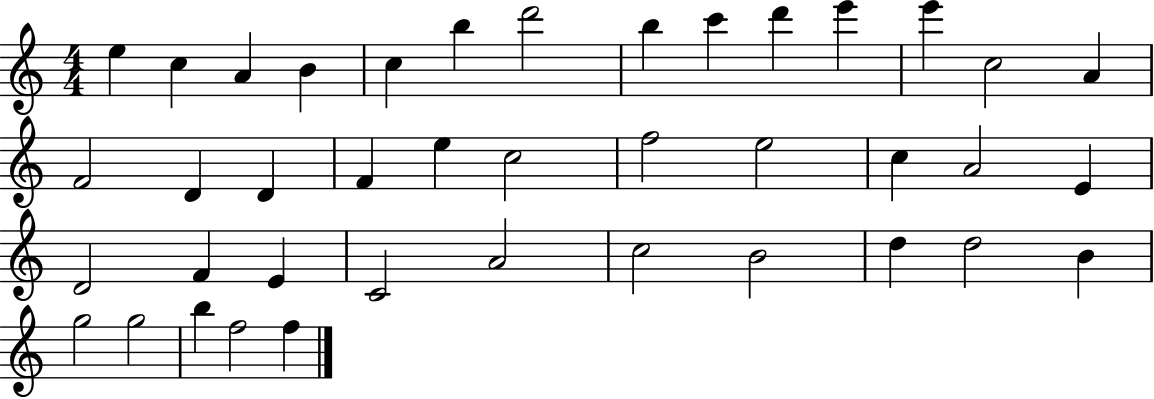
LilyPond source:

{
  \clef treble
  \numericTimeSignature
  \time 4/4
  \key c \major
  e''4 c''4 a'4 b'4 | c''4 b''4 d'''2 | b''4 c'''4 d'''4 e'''4 | e'''4 c''2 a'4 | \break f'2 d'4 d'4 | f'4 e''4 c''2 | f''2 e''2 | c''4 a'2 e'4 | \break d'2 f'4 e'4 | c'2 a'2 | c''2 b'2 | d''4 d''2 b'4 | \break g''2 g''2 | b''4 f''2 f''4 | \bar "|."
}